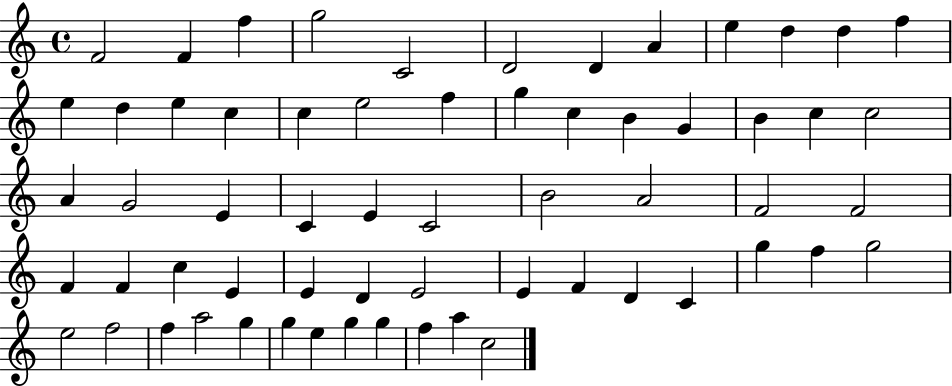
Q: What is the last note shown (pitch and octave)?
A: C5